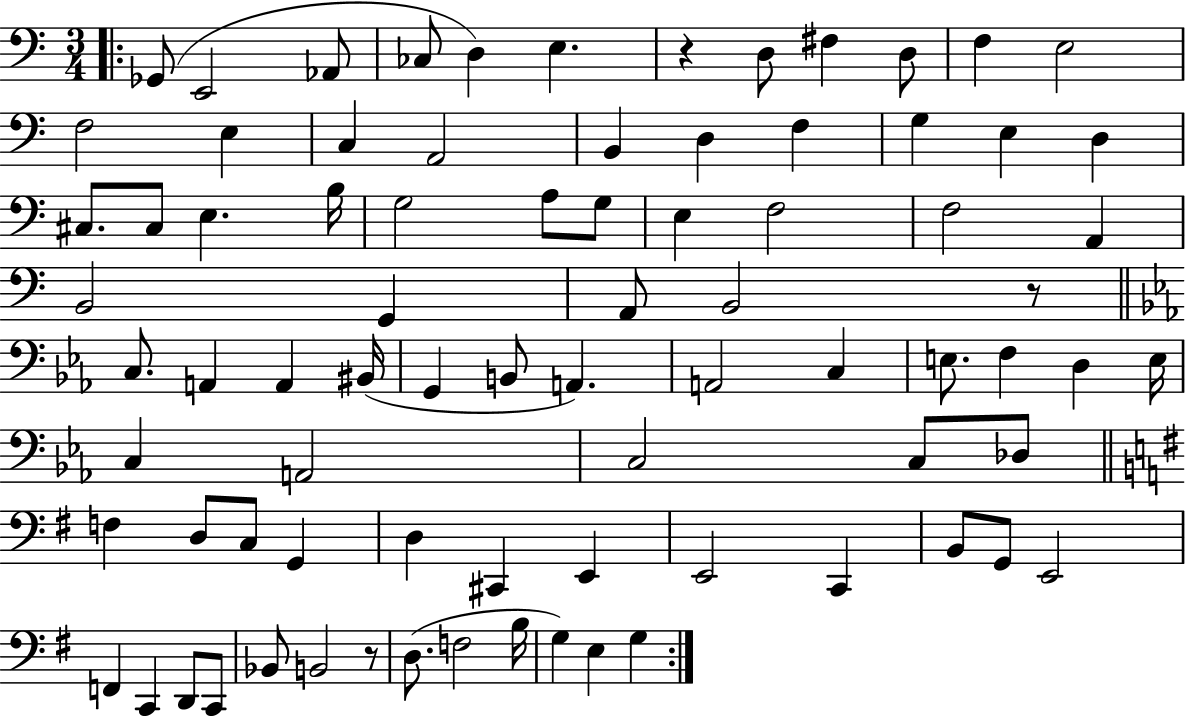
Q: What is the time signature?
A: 3/4